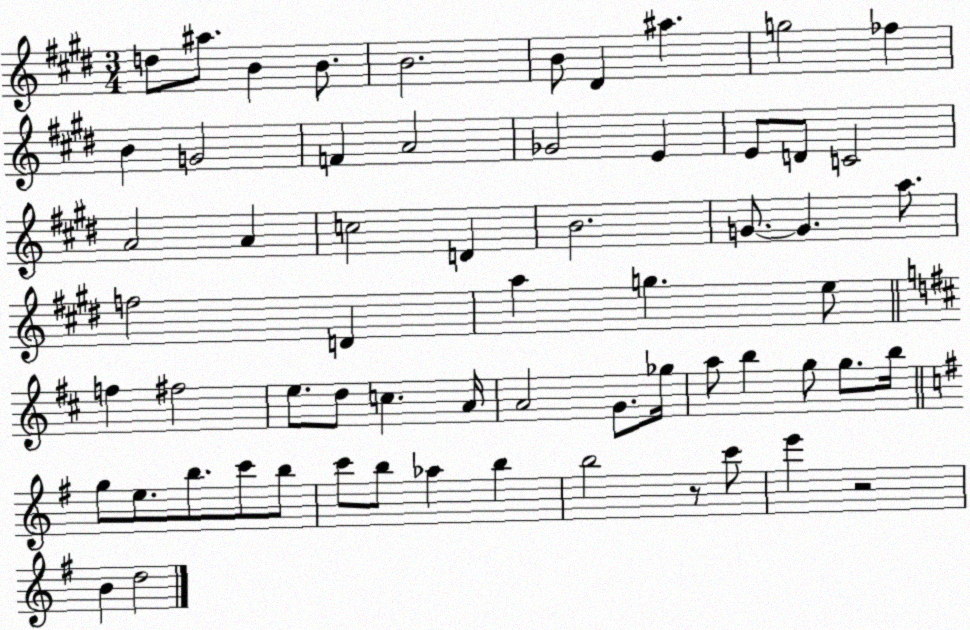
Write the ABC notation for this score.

X:1
T:
M:3/4
L:1/8
K:E
=d ^a3/2 B2 B3/2 | B6 | B D2 ^a3 | =g4 _f2 |
B2 =G4 | =F2 A4 | _G4 E2 | E =D =C4 |
A4 A2 | =c4 =D2 | B6 | =G3/2- =G3 a3/2 |
=f4 =D2 | a2 =g3 e ||
K:D
=f2 ^f4 | e3/2 d =c3 A/2 | A4 G3/2 _g/2 | a b2 g g3/2 b/2 ||
K:Em
g e3/2 b3/2 c' b | c' b _a2 b2 | b4 z c' | e'2 z4 |
B2 d4 |]